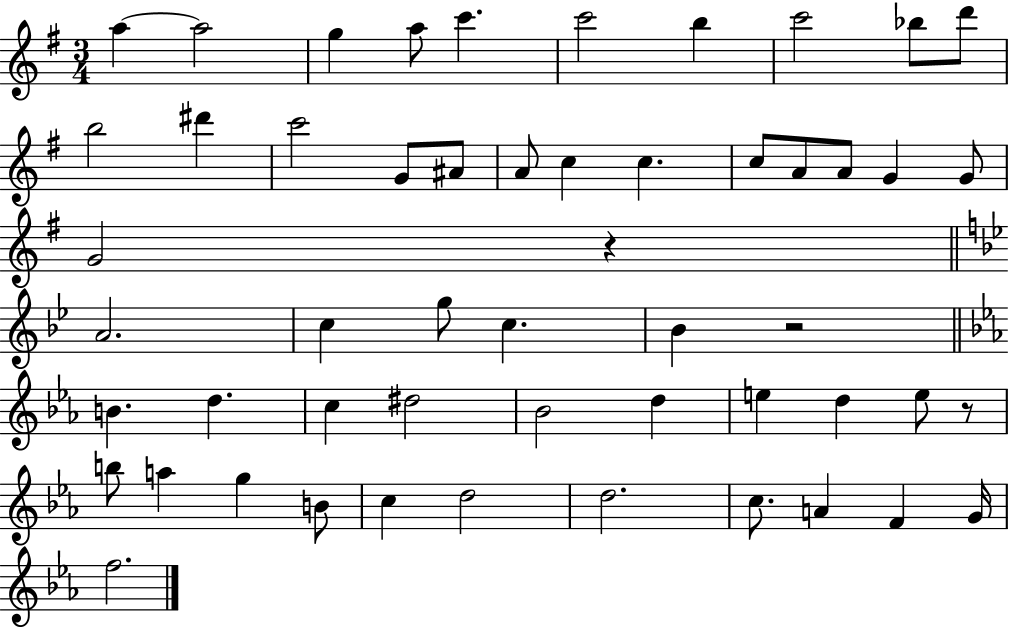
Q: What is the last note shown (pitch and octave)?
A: F5